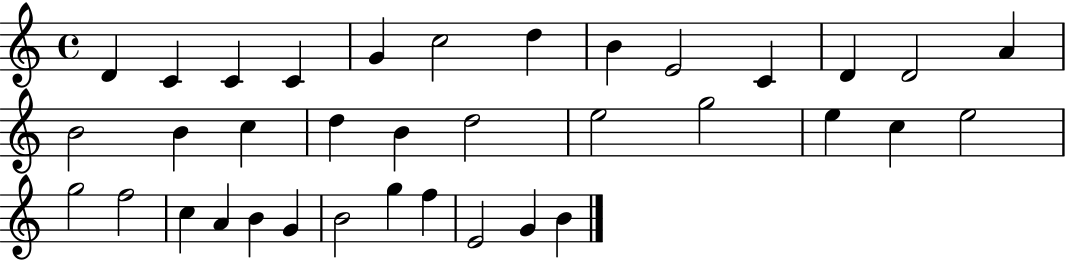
{
  \clef treble
  \time 4/4
  \defaultTimeSignature
  \key c \major
  d'4 c'4 c'4 c'4 | g'4 c''2 d''4 | b'4 e'2 c'4 | d'4 d'2 a'4 | \break b'2 b'4 c''4 | d''4 b'4 d''2 | e''2 g''2 | e''4 c''4 e''2 | \break g''2 f''2 | c''4 a'4 b'4 g'4 | b'2 g''4 f''4 | e'2 g'4 b'4 | \break \bar "|."
}